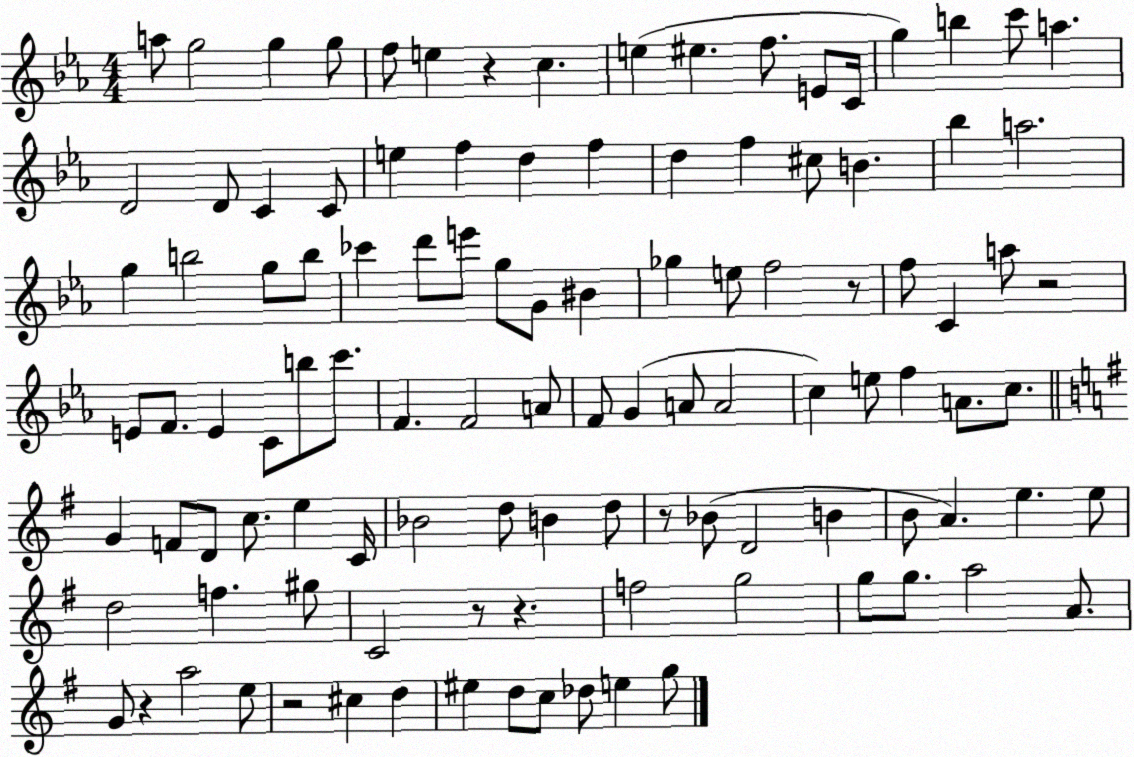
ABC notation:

X:1
T:
M:4/4
L:1/8
K:Eb
=a g4 g2 g | f =e2 z2 c3 | (=e2 ^e3 f3/2 =E C/2 | g2) =b2 c' =a3 |
D4 D C2 C | =e2 f2 d2 f2 | d2 f2 ^c =B3 | b2 =a6 |
g2 =b4 g =b | _c'2 d' =e' g G ^B2 | _g2 =e f4 z | f C2 =a z4 |
=E F3/2 =E2 C =b c'3/2 | F3 F4 =A | F (G2 =A =A4 | c2) =e f2 =A3/2 c3/2 ||
K:Em
G2 =F D c3/2 e2 C/2 | _B4 d =B2 d | z (_B D4 =B2 | B A3) e3 e |
d4 =f3 ^g | C4 z z3 | =f4 g4 | g g3/2 a4 A3/2 |
G z2 a4 e | z4 ^c2 d2 | ^e2 d c _d =e2 g |]